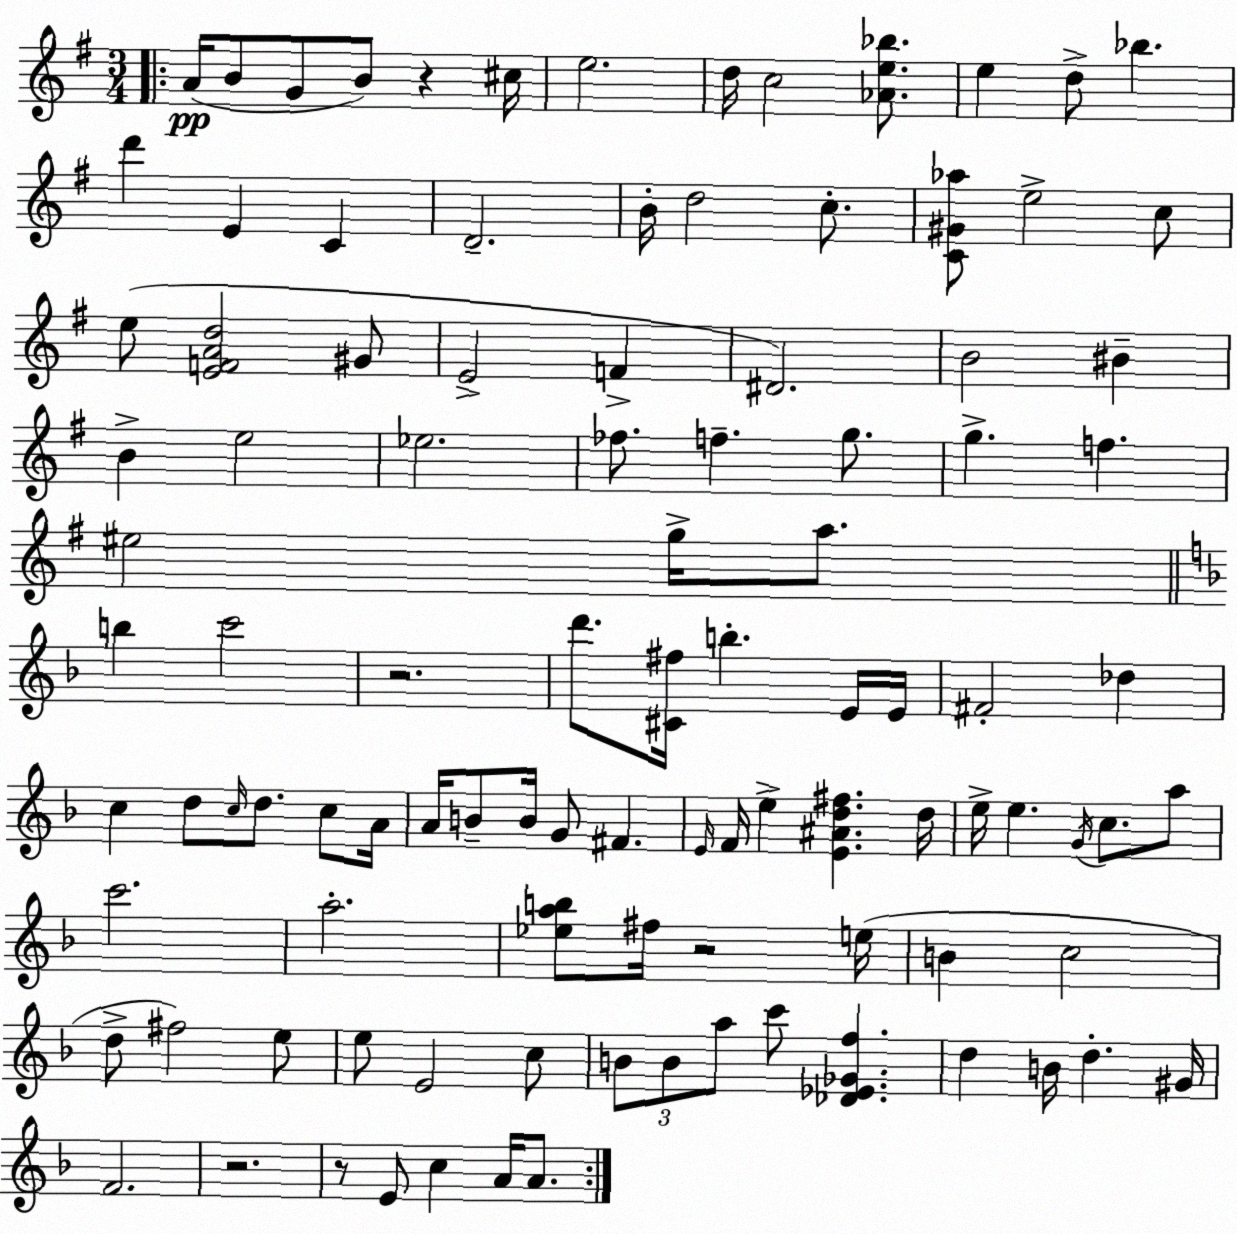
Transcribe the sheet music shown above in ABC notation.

X:1
T:
M:3/4
L:1/8
K:Em
|: (!pp!A/2 B G B) z2 ^c/2 | e6 | d/2 c4 [_Ae_b]3/2 | e2 !accent!d _b3 |
d'2 E2 C2 | !tenuto!D6 | .B/2 d4 .c3/2 | [C^G_a] !accent!e4 c |
(e [E=FAd]4 ^G | !accent!E4 !accent!=F2 | ^D6) | B4 !tenuto!^B2 |
!accent!B2 e4 | _e6 | _f3/2 !tenuto!=f3 g3/2 | !accent!g3 =f3 |
^e4 !accent!g/2 a3/2 ||
K:F
=b2 c'4 | z6 | d'3/2 [^C^f]/2 .=b3 E/2 E/2 | .^F4 _d2 |
c2 d {c/2} d3/2 c A/2 | A/2 !tenuto!=B =B/2 G ^F3 | {E/2} F/2 !accent!e2 [E^Ad^f]3 d/2 | !accent!e/2 e3 {/G/2} c3/2 a |
c'6 | .a6 | [_ea=b] ^f/2 z4 (=e/2 | =B2 c4 |
!accent!d ^f4) e | e E4 c | (3=B =B a c' [_D_E_Gf]3 | d2 =B/2 .d3 ^G/2 |
F6 | z6 | z E c2 A/2 A3/2 :|